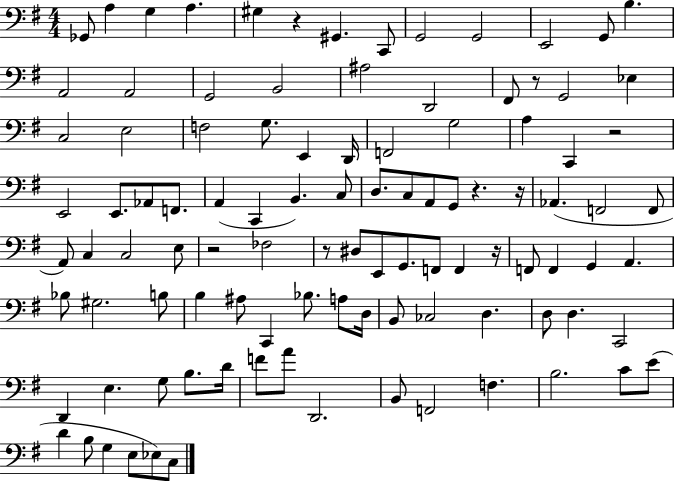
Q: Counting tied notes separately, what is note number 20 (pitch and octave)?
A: G2